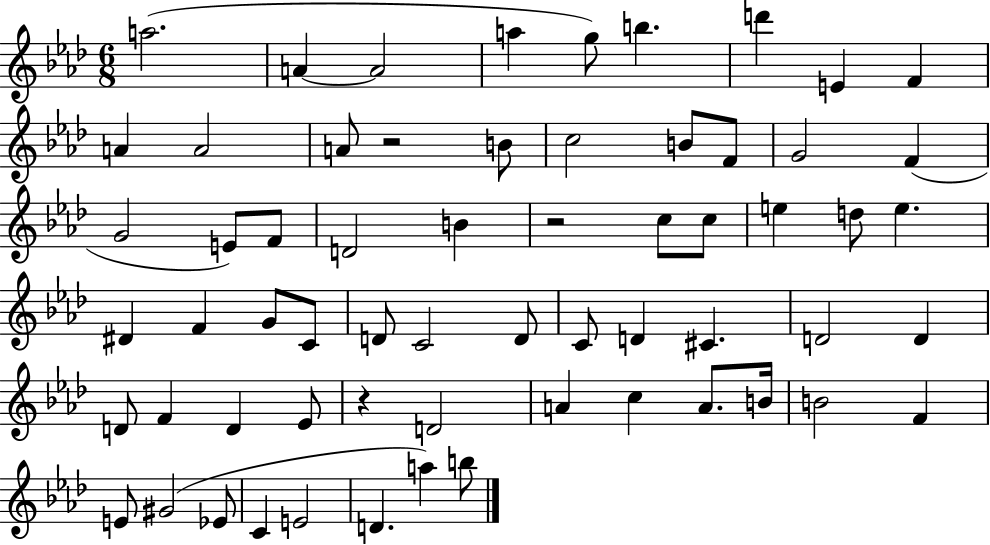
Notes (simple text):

A5/h. A4/q A4/h A5/q G5/e B5/q. D6/q E4/q F4/q A4/q A4/h A4/e R/h B4/e C5/h B4/e F4/e G4/h F4/q G4/h E4/e F4/e D4/h B4/q R/h C5/e C5/e E5/q D5/e E5/q. D#4/q F4/q G4/e C4/e D4/e C4/h D4/e C4/e D4/q C#4/q. D4/h D4/q D4/e F4/q D4/q Eb4/e R/q D4/h A4/q C5/q A4/e. B4/s B4/h F4/q E4/e G#4/h Eb4/e C4/q E4/h D4/q. A5/q B5/e